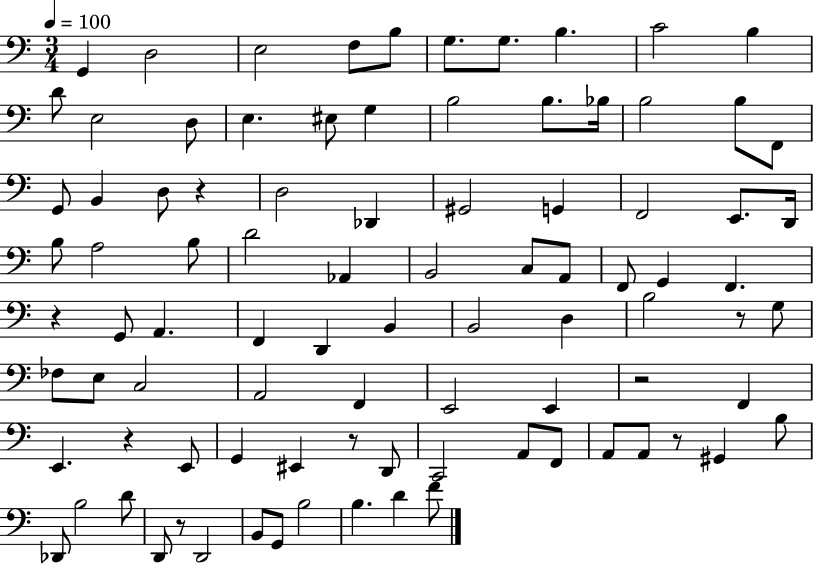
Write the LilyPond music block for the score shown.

{
  \clef bass
  \numericTimeSignature
  \time 3/4
  \key c \major
  \tempo 4 = 100
  g,4 d2 | e2 f8 b8 | g8. g8. b4. | c'2 b4 | \break d'8 e2 d8 | e4. eis8 g4 | b2 b8. bes16 | b2 b8 f,8 | \break g,8 b,4 d8 r4 | d2 des,4 | gis,2 g,4 | f,2 e,8. d,16 | \break b8 a2 b8 | d'2 aes,4 | b,2 c8 a,8 | f,8 g,4 f,4. | \break r4 g,8 a,4. | f,4 d,4 b,4 | b,2 d4 | b2 r8 g8 | \break fes8 e8 c2 | a,2 f,4 | e,2 e,4 | r2 f,4 | \break e,4. r4 e,8 | g,4 eis,4 r8 d,8 | c,2 a,8 f,8 | a,8 a,8 r8 gis,4 b8 | \break des,8 b2 d'8 | d,8 r8 d,2 | b,8 g,8 b2 | b4. d'4 f'8 | \break \bar "|."
}